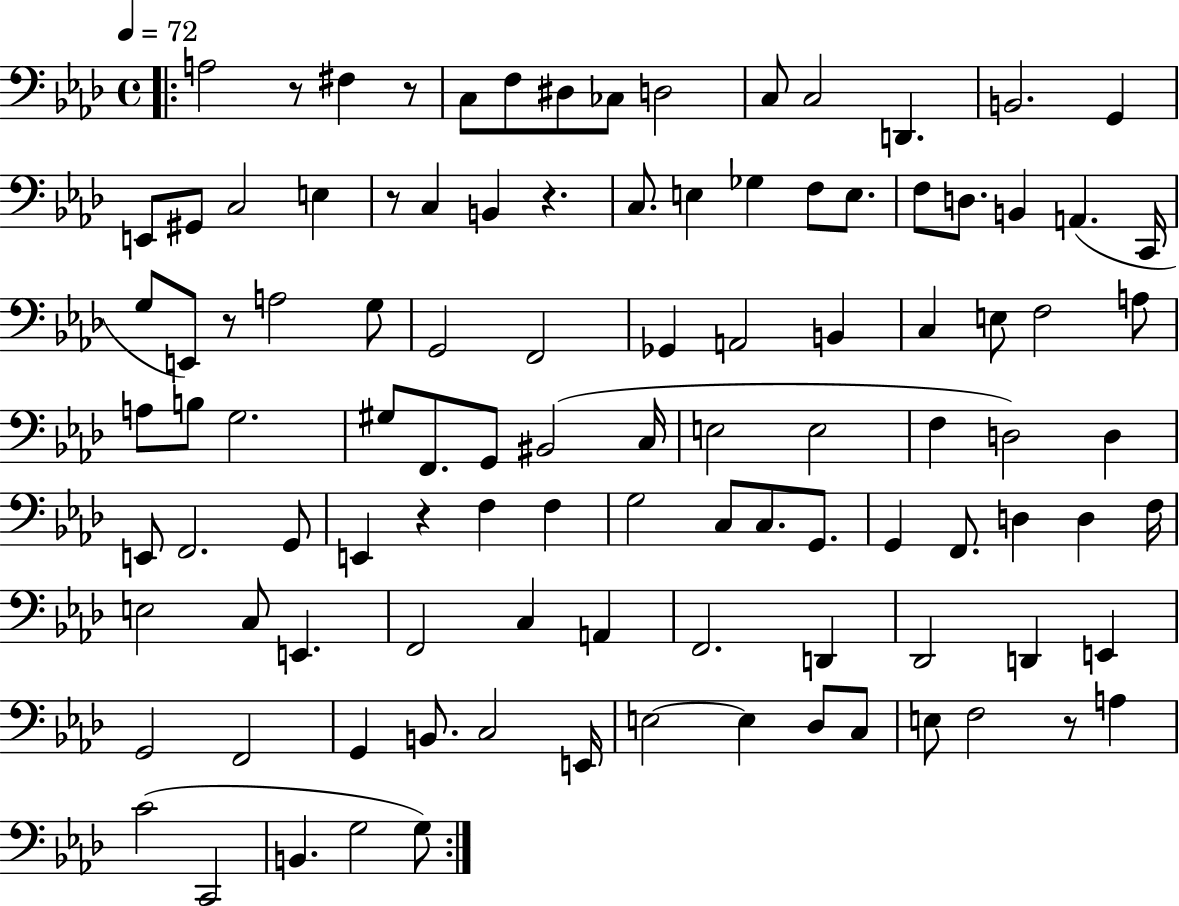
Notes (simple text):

A3/h R/e F#3/q R/e C3/e F3/e D#3/e Cb3/e D3/h C3/e C3/h D2/q. B2/h. G2/q E2/e G#2/e C3/h E3/q R/e C3/q B2/q R/q. C3/e. E3/q Gb3/q F3/e E3/e. F3/e D3/e. B2/q A2/q. C2/s G3/e E2/e R/e A3/h G3/e G2/h F2/h Gb2/q A2/h B2/q C3/q E3/e F3/h A3/e A3/e B3/e G3/h. G#3/e F2/e. G2/e B#2/h C3/s E3/h E3/h F3/q D3/h D3/q E2/e F2/h. G2/e E2/q R/q F3/q F3/q G3/h C3/e C3/e. G2/e. G2/q F2/e. D3/q D3/q F3/s E3/h C3/e E2/q. F2/h C3/q A2/q F2/h. D2/q Db2/h D2/q E2/q G2/h F2/h G2/q B2/e. C3/h E2/s E3/h E3/q Db3/e C3/e E3/e F3/h R/e A3/q C4/h C2/h B2/q. G3/h G3/e